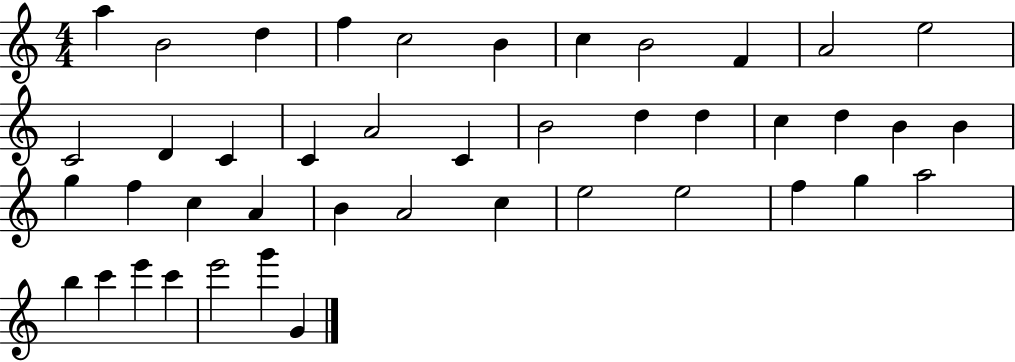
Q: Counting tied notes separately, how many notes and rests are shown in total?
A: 43